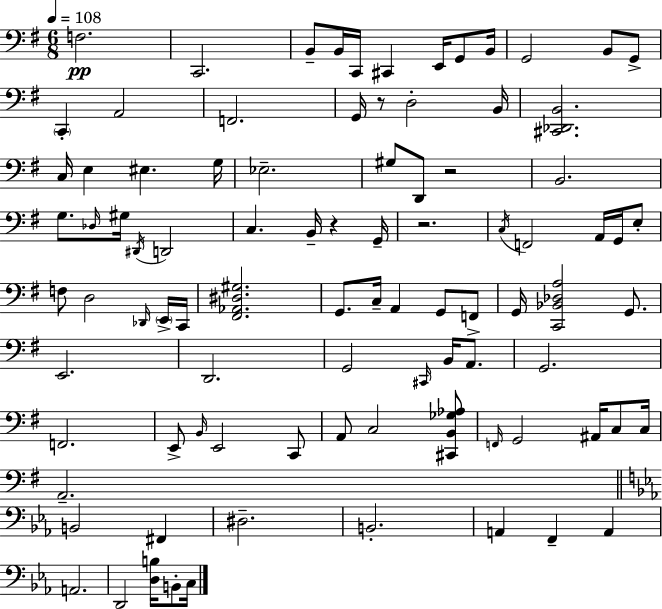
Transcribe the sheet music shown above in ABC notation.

X:1
T:
M:6/8
L:1/8
Q:1/4=108
K:Em clef=bass
!pp!=F,6 | C,,6 | !tenuto!B,, B,,/2 C,,/2 ^C,,2 E,,/2 G,, B,,/2 | G,,4 B,, !accent!G,, |
.C,,2 A,,4 | =F,,6 | G,,/2 z .D,4 B,,/2 | [^C,,_D,,B,,]6 |
C,/2 E,2 ^E,3 G,/2 | !tenuto!_E,6 | ^G, D,, z4 | B,,6 |
G,3/2 {_D,/2} ^G,/2 {/^D,,/2} =D,,4 | C,3 !tenuto!B,,/2 z2 !tenuto!G,,/2 | z6 | {/C,/2} =F,,4 A,,/2 G,,/2 .E, |
=F, D,4 {_D,,/2} !accent!E,,/2 C,,/2 | [F,,_A,,^D,^G,]6 | G,,3/2 !tenuto!C,/2 A,,2 G,, !accent!=F,, | G,,/2 [C,,_B,,_D,A,]4 G,,3/2 |
E,,6 | D,,6 | G,,4 {^C,,/2} B,,/2 A,,3/2 | G,,6 |
=F,,6 | !accent!E,, {B,,/2} E,,4 C,, | A,, C,4 [^C,,B,,_G,_A,] | {=F,,/2} G,,4 ^A,,/2 C, C,/2 |
!tenuto!A,,6 ||
K:Cm clef=bass
=B,,4 ^F,,2 | !tenuto!^D,6 | .=B,,6 | =A,,2 !tenuto!F,,2 =A,,2 |
=A,,6 | D,,4 [D,=B,]/2 .=B,, C,/2 |]